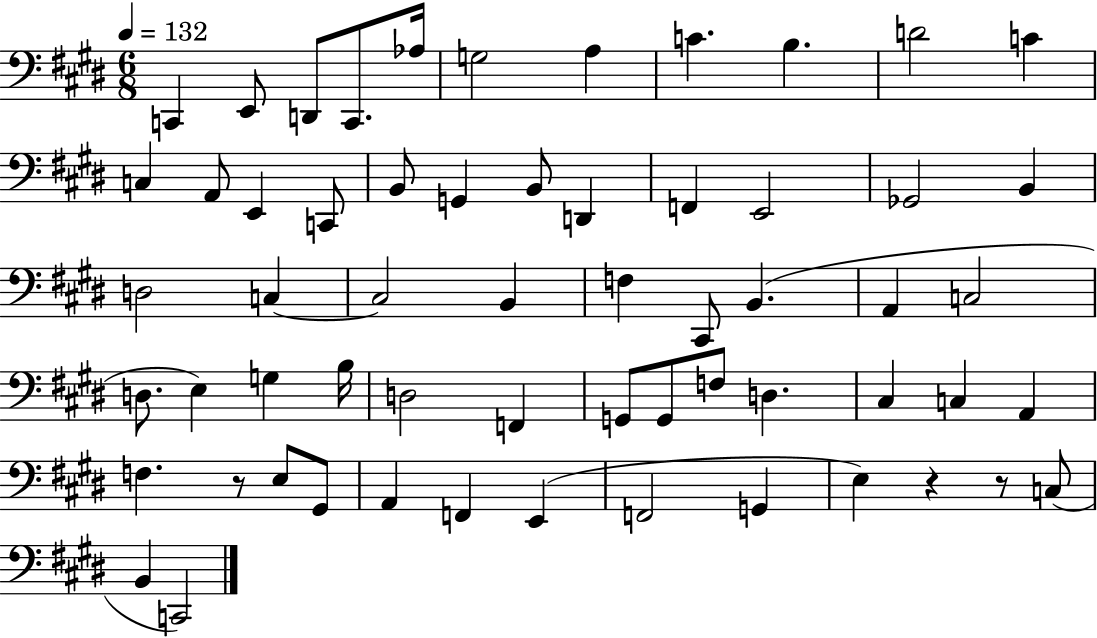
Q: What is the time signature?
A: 6/8